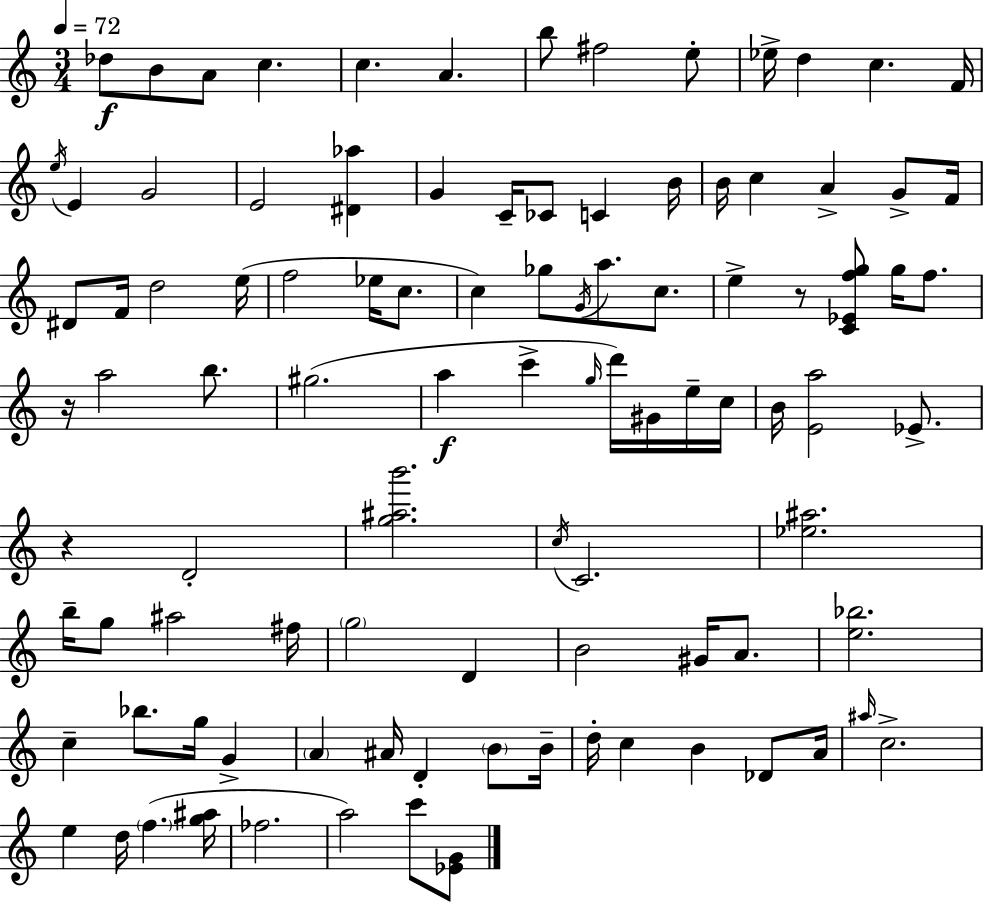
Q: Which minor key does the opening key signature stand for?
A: A minor